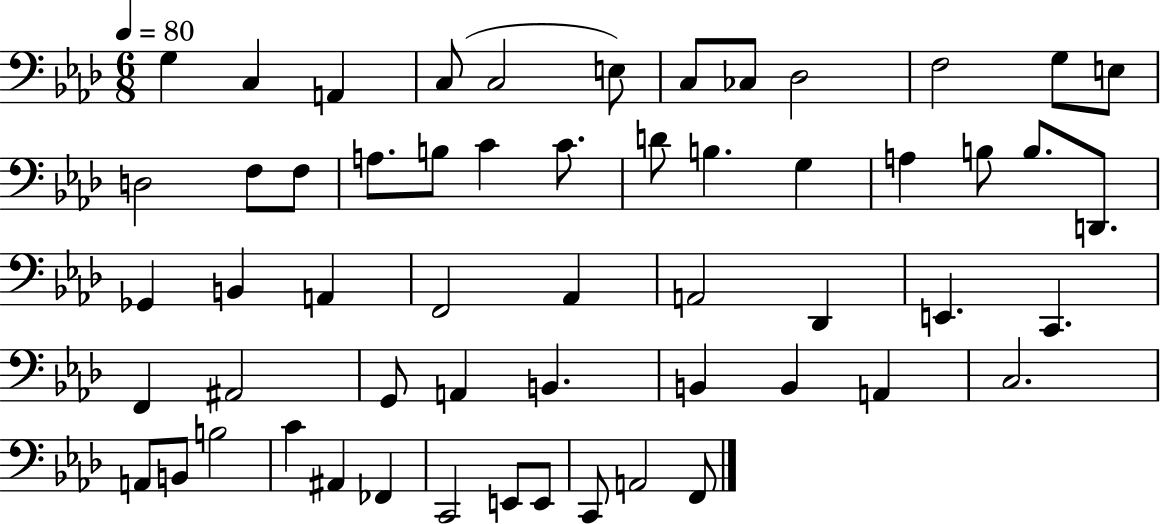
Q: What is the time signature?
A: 6/8